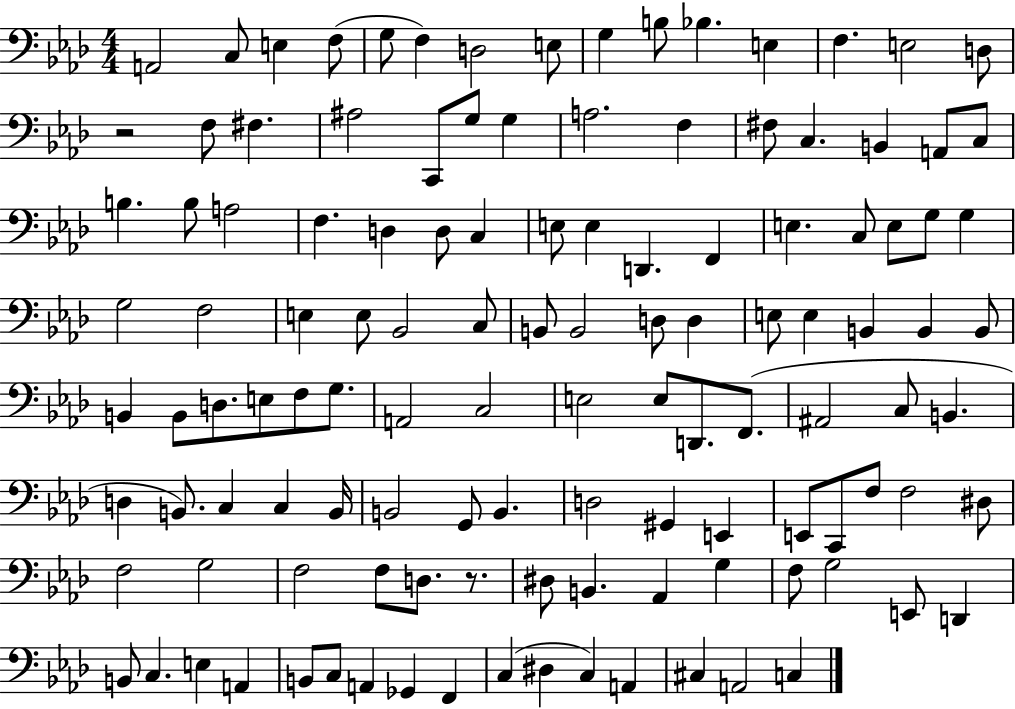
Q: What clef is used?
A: bass